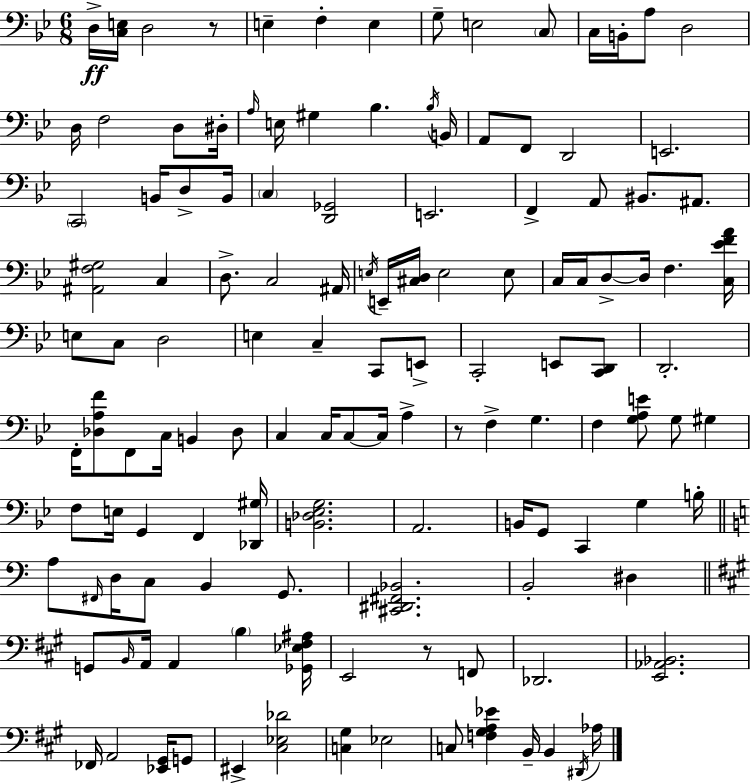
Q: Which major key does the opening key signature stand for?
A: Bb major